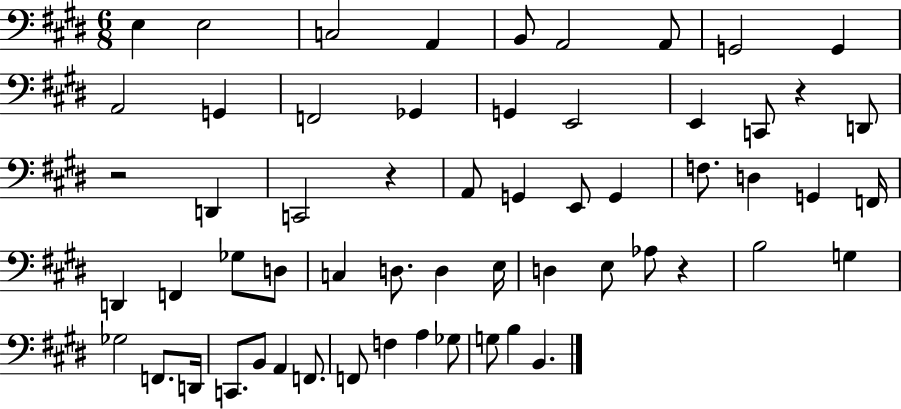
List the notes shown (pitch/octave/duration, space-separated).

E3/q E3/h C3/h A2/q B2/e A2/h A2/e G2/h G2/q A2/h G2/q F2/h Gb2/q G2/q E2/h E2/q C2/e R/q D2/e R/h D2/q C2/h R/q A2/e G2/q E2/e G2/q F3/e. D3/q G2/q F2/s D2/q F2/q Gb3/e D3/e C3/q D3/e. D3/q E3/s D3/q E3/e Ab3/e R/q B3/h G3/q Gb3/h F2/e. D2/s C2/e. B2/e A2/q F2/e. F2/e F3/q A3/q Gb3/e G3/e B3/q B2/q.